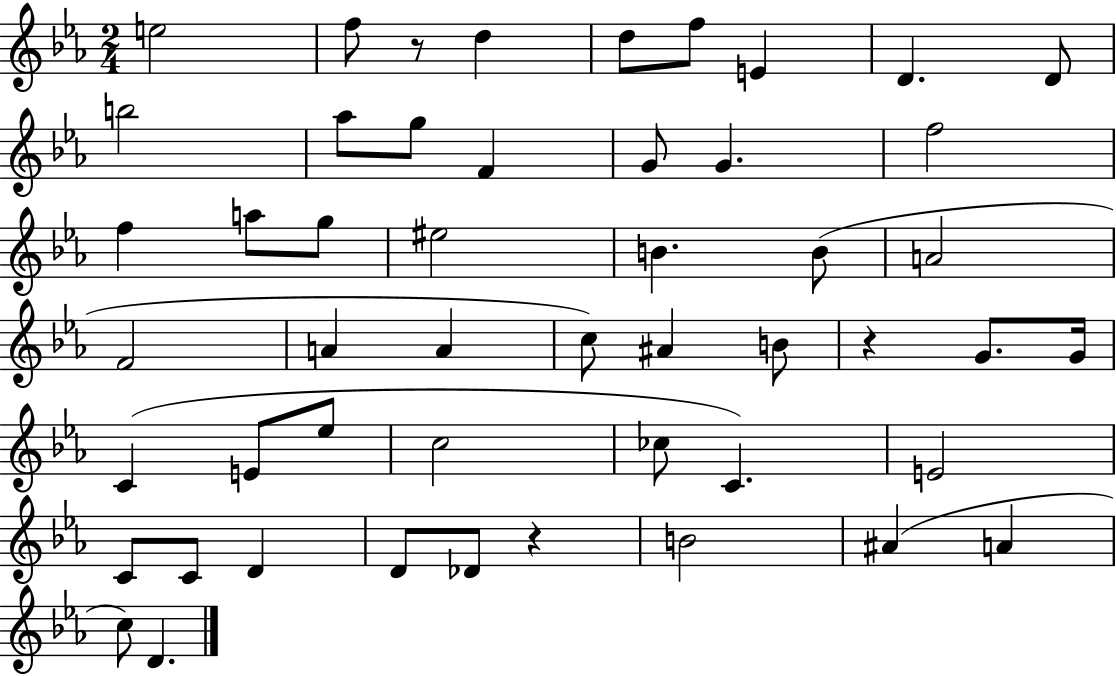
{
  \clef treble
  \numericTimeSignature
  \time 2/4
  \key ees \major
  e''2 | f''8 r8 d''4 | d''8 f''8 e'4 | d'4. d'8 | \break b''2 | aes''8 g''8 f'4 | g'8 g'4. | f''2 | \break f''4 a''8 g''8 | eis''2 | b'4. b'8( | a'2 | \break f'2 | a'4 a'4 | c''8) ais'4 b'8 | r4 g'8. g'16 | \break c'4( e'8 ees''8 | c''2 | ces''8 c'4.) | e'2 | \break c'8 c'8 d'4 | d'8 des'8 r4 | b'2 | ais'4( a'4 | \break c''8) d'4. | \bar "|."
}